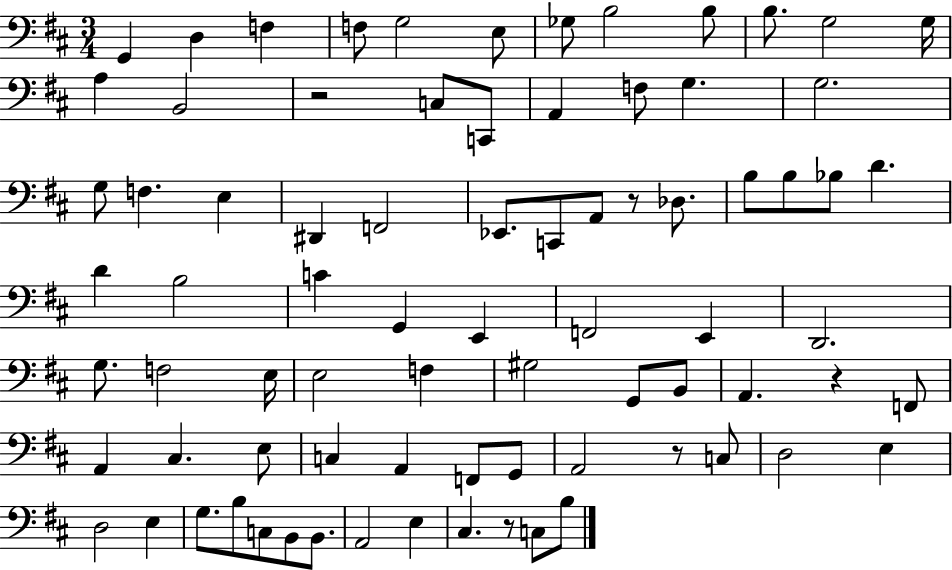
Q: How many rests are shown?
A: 5